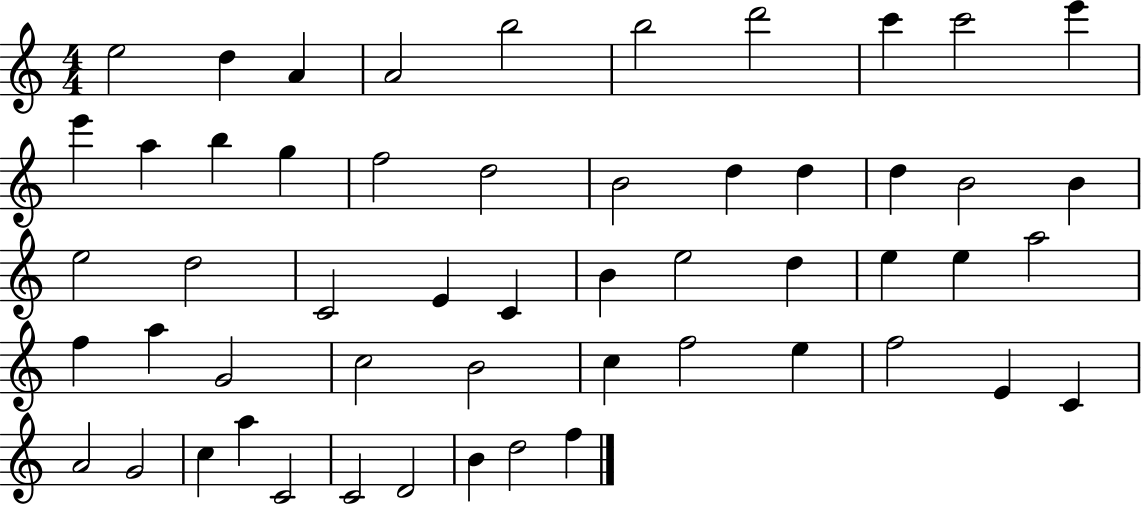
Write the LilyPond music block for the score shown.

{
  \clef treble
  \numericTimeSignature
  \time 4/4
  \key c \major
  e''2 d''4 a'4 | a'2 b''2 | b''2 d'''2 | c'''4 c'''2 e'''4 | \break e'''4 a''4 b''4 g''4 | f''2 d''2 | b'2 d''4 d''4 | d''4 b'2 b'4 | \break e''2 d''2 | c'2 e'4 c'4 | b'4 e''2 d''4 | e''4 e''4 a''2 | \break f''4 a''4 g'2 | c''2 b'2 | c''4 f''2 e''4 | f''2 e'4 c'4 | \break a'2 g'2 | c''4 a''4 c'2 | c'2 d'2 | b'4 d''2 f''4 | \break \bar "|."
}